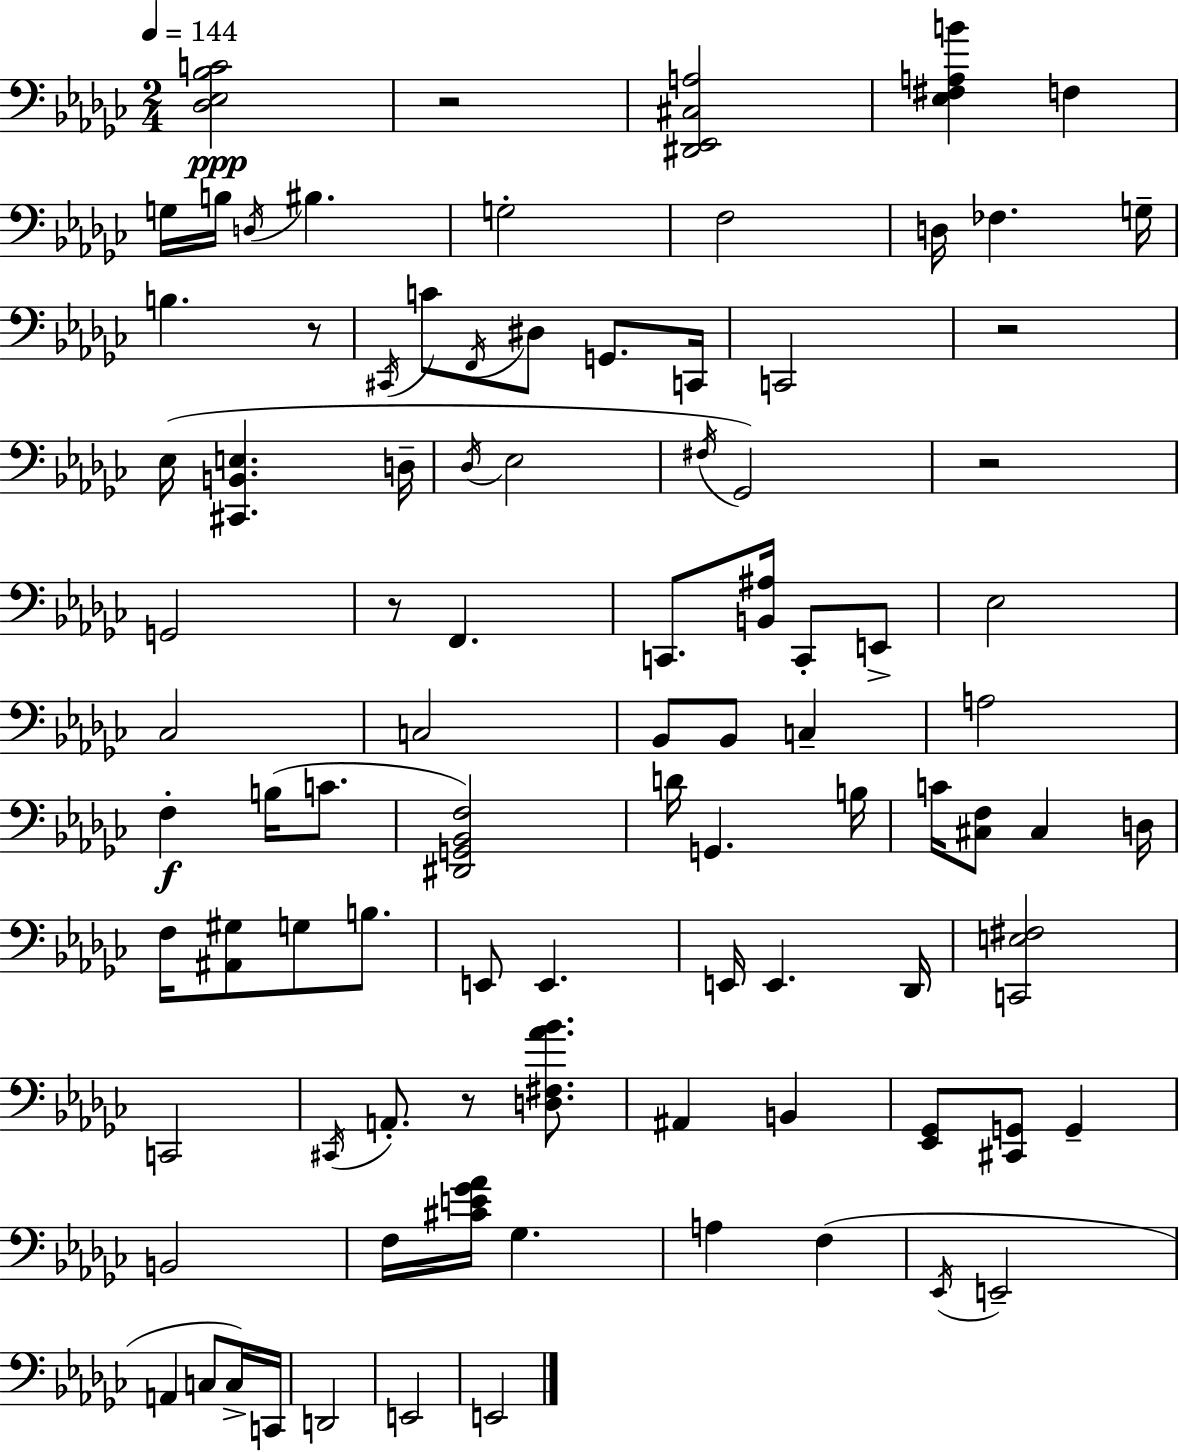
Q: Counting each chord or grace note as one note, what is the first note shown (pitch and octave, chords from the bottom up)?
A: [Db3,Eb3,Bb3,C4]